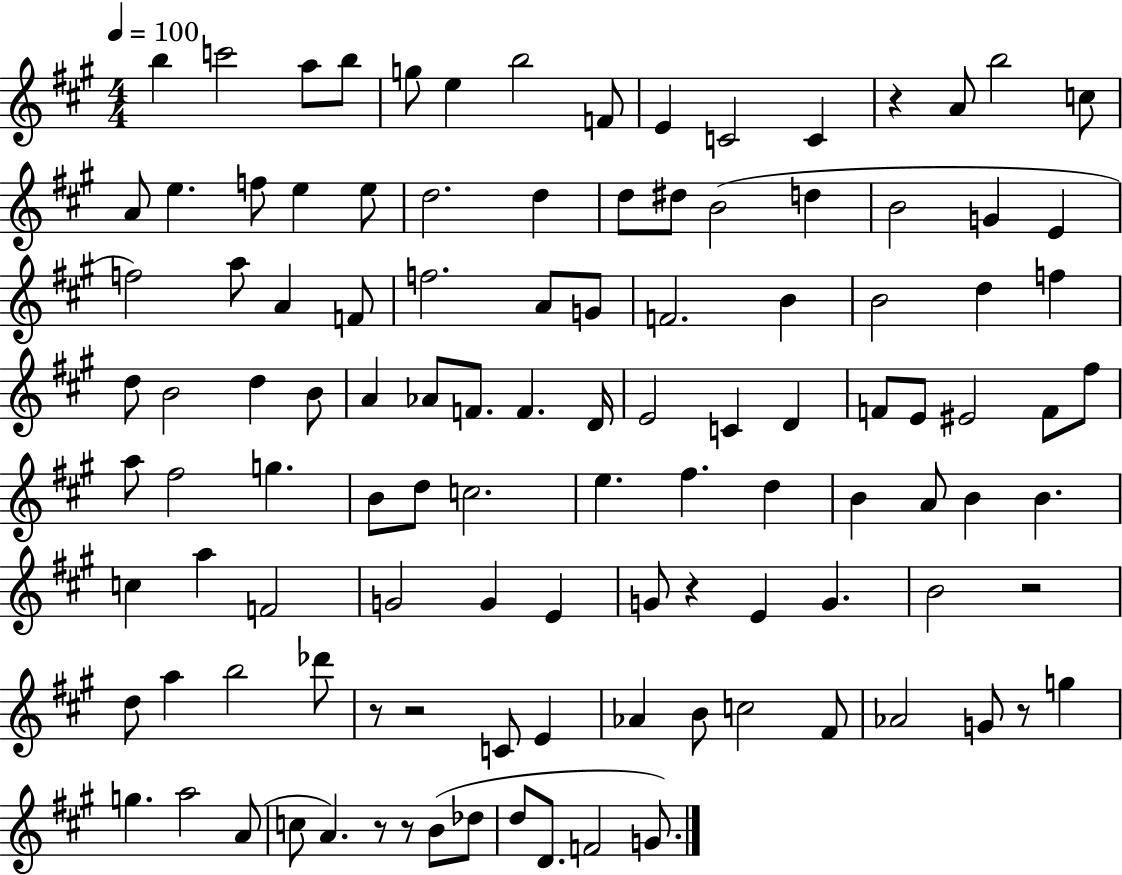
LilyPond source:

{
  \clef treble
  \numericTimeSignature
  \time 4/4
  \key a \major
  \tempo 4 = 100
  b''4 c'''2 a''8 b''8 | g''8 e''4 b''2 f'8 | e'4 c'2 c'4 | r4 a'8 b''2 c''8 | \break a'8 e''4. f''8 e''4 e''8 | d''2. d''4 | d''8 dis''8 b'2( d''4 | b'2 g'4 e'4 | \break f''2) a''8 a'4 f'8 | f''2. a'8 g'8 | f'2. b'4 | b'2 d''4 f''4 | \break d''8 b'2 d''4 b'8 | a'4 aes'8 f'8. f'4. d'16 | e'2 c'4 d'4 | f'8 e'8 eis'2 f'8 fis''8 | \break a''8 fis''2 g''4. | b'8 d''8 c''2. | e''4. fis''4. d''4 | b'4 a'8 b'4 b'4. | \break c''4 a''4 f'2 | g'2 g'4 e'4 | g'8 r4 e'4 g'4. | b'2 r2 | \break d''8 a''4 b''2 des'''8 | r8 r2 c'8 e'4 | aes'4 b'8 c''2 fis'8 | aes'2 g'8 r8 g''4 | \break g''4. a''2 a'8( | c''8 a'4.) r8 r8 b'8( des''8 | d''8 d'8. f'2 g'8.) | \bar "|."
}